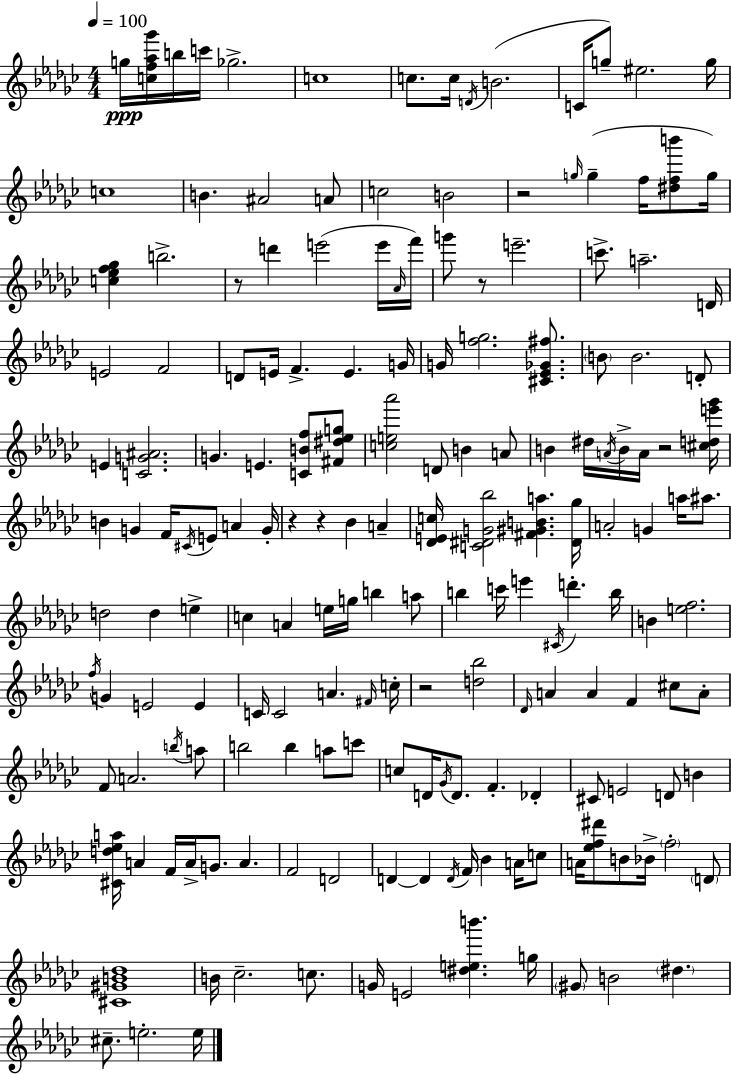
X:1
T:
M:4/4
L:1/8
Q:1/4=100
K:Ebm
!ppp!=g/2 [=cfa_g']/2 =b/2 =c'/2 !accent!_g6 | =c8 | =c3/2 =c/2 {/=D/2} (=B6 | =C/2 !tenuto!=g) ^e6 =g/2 |
=c8 | =B3 ^A4 =A | =c4 =B4 | z4 {=g/2} (!tenuto!=g2 f/2 [^df=b'] =g/2) |
[=cefg]2 !accent!=b6 | z =d'2 (=e'4 =e'/2 {A/2} f'/2) | =g' z !tenuto!=e'6 | !accent!=c'3/2 !tenuto!=a6 =D/2 |
=E4 F4 | =D =E/2 !accent!F3 =E3 =G/2 | =G/2 [f=g]6 [^CE_G^f]3/2 | =B =B6 .=D |
=E2 [=C=G^A]6 | =G3 =E3 [=C=Bf] [^F^d_e=g] | [=c=ea']4 =D =B2 =A | =B2 ^d/2 {/=A/2} !accent!=B/2 =A/2 z4 [^c=d=e'g']/2 |
=B2 =G2 F/2 {/^C/2} =E =A2 .=G/2 | z2 z2 B2 !tenuto!=A2 | [D=E=c]/2 [=C^D=Gb]4 [^F^G=B=a]3 [^D_g]/2 | .=A4 =G2 =a/2 ^a3/2 |
=d4 =d2 !accent!=e2 | =c2 =A2 =e/2 =g/2 =b2 =a | =b2 =c'/2 =e'2 {/^C/2} .=d'3 =b/2 | =B2 [=ef]6 |
{/f/2} =G2 =E4 =E2 | =C/2 =C4 =A3 {^F/2} .=c/2 | z4 [=db]4 | {D/2} =A2 =A2 F2 ^c .=A |
F =A6 {/=b/2} =a | =b4 =b2 =a =c' | =c =D/2 {/G/2} =D3/2 .F3 ._D2 | ^C =E4 =D =B2 |
[^C=de=a]/2 =A2 F/2 !accent!=A/2 =G3/2 =A3 | F4 =D4 | =D2- =D2 {/=D/2} F/2 B2 =A/2 =c | =A/2 [ef^d'] =B !accent!_B/2 .f4 =D |
[^C^G=Bd]8 | =B/2 !tenuto!c6 =c3/2 | =G/2 =E4 [^d=e=b']3 =g/2 | ^G =B4 ^d3 |
!tenuto!^c3/2 .=e6 =e/2 |]